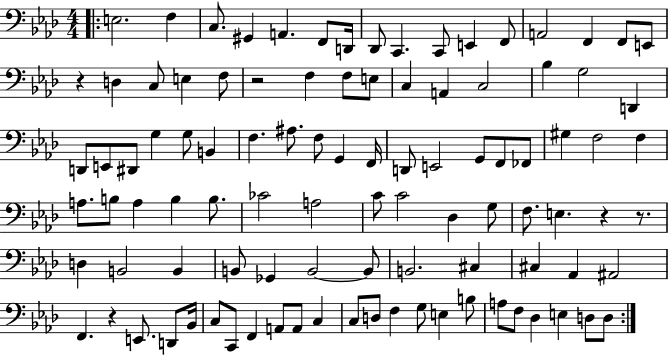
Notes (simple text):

E3/h. F3/q C3/e. G#2/q A2/q. F2/e D2/s Db2/e C2/q. C2/e E2/q F2/e A2/h F2/q F2/e E2/e R/q D3/q C3/e E3/q F3/e R/h F3/q F3/e E3/e C3/q A2/q C3/h Bb3/q G3/h D2/q D2/e E2/e D#2/e G3/q G3/e B2/q F3/q. A#3/e. F3/e G2/q F2/s D2/e E2/h G2/e F2/e Fb2/e G#3/q F3/h F3/q A3/e. B3/e A3/q B3/q B3/e. Cb4/h A3/h C4/e C4/h Db3/q G3/e F3/e. E3/q. R/q R/e. D3/q B2/h B2/q B2/e Gb2/q B2/h B2/e B2/h. C#3/q C#3/q Ab2/q A#2/h F2/q. R/q E2/e. D2/e Bb2/s C3/e C2/e F2/q A2/e A2/e C3/q C3/e D3/e F3/q G3/e E3/q B3/e A3/e F3/e Db3/q E3/q D3/e D3/e